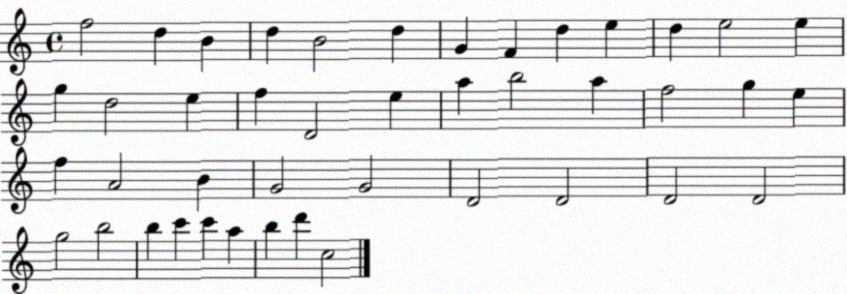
X:1
T:
M:C
L:1/8
K:C
f4 d2 B2 | d2 B4 d2 | G2 F2 d2 e2 | d2 e4 e2 |
g2 d4 e2 | f2 D4 e2 | a2 b4 a2 | f4 g2 e2 |
f2 A4 B2 | G4 G4 | D4 D4 | D4 D4 |
g4 b4 | b2 c'2 c'2 a2 | b2 d'2 c4 |]